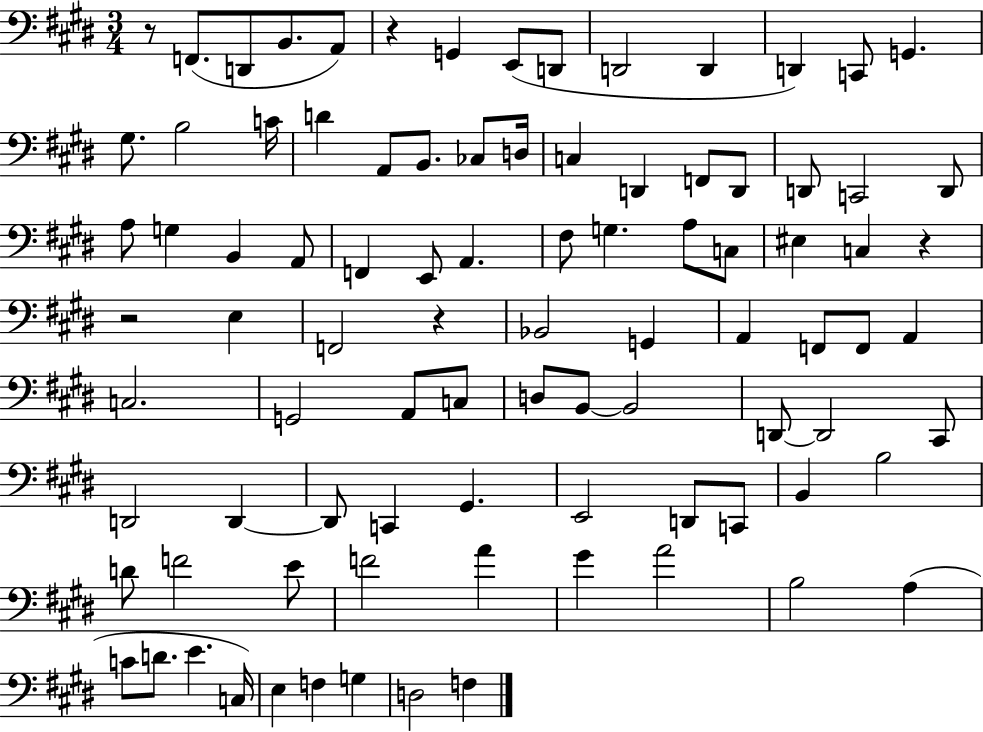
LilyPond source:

{
  \clef bass
  \numericTimeSignature
  \time 3/4
  \key e \major
  r8 f,8.( d,8 b,8. a,8) | r4 g,4 e,8( d,8 | d,2 d,4 | d,4) c,8 g,4. | \break gis8. b2 c'16 | d'4 a,8 b,8. ces8 d16 | c4 d,4 f,8 d,8 | d,8 c,2 d,8 | \break a8 g4 b,4 a,8 | f,4 e,8 a,4. | fis8 g4. a8 c8 | eis4 c4 r4 | \break r2 e4 | f,2 r4 | bes,2 g,4 | a,4 f,8 f,8 a,4 | \break c2. | g,2 a,8 c8 | d8 b,8~ b,2 | d,8~ d,2 cis,8 | \break d,2 d,4~ | d,8 c,4 gis,4. | e,2 d,8 c,8 | b,4 b2 | \break d'8 f'2 e'8 | f'2 a'4 | gis'4 a'2 | b2 a4( | \break c'8 d'8. e'4. c16) | e4 f4 g4 | d2 f4 | \bar "|."
}